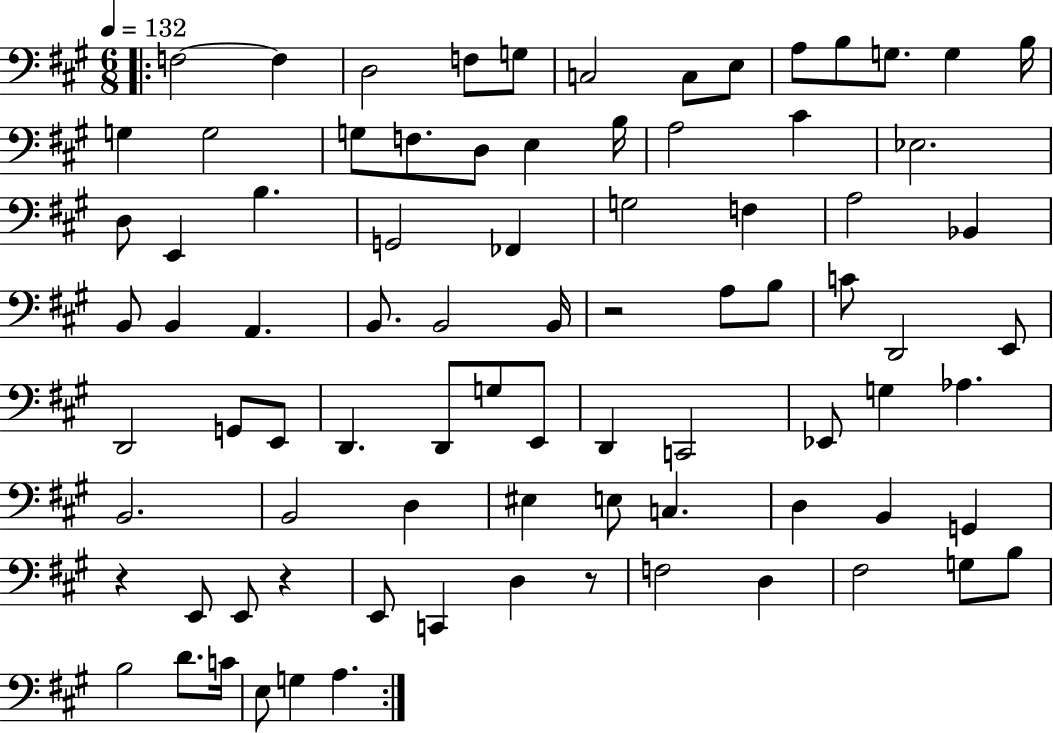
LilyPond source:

{
  \clef bass
  \numericTimeSignature
  \time 6/8
  \key a \major
  \tempo 4 = 132
  \repeat volta 2 { \bar ".|:" f2~ f4 | d2 f8 g8 | c2 c8 e8 | a8 b8 g8. g4 b16 | \break g4 g2 | g8 f8. d8 e4 b16 | a2 cis'4 | ees2. | \break d8 e,4 b4. | g,2 fes,4 | g2 f4 | a2 bes,4 | \break b,8 b,4 a,4. | b,8. b,2 b,16 | r2 a8 b8 | c'8 d,2 e,8 | \break d,2 g,8 e,8 | d,4. d,8 g8 e,8 | d,4 c,2 | ees,8 g4 aes4. | \break b,2. | b,2 d4 | eis4 e8 c4. | d4 b,4 g,4 | \break r4 e,8 e,8 r4 | e,8 c,4 d4 r8 | f2 d4 | fis2 g8 b8 | \break b2 d'8. c'16 | e8 g4 a4. | }
}